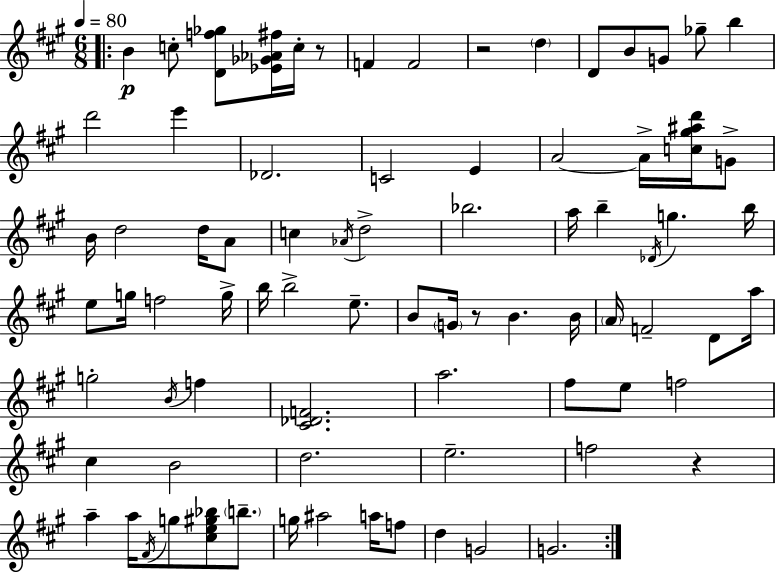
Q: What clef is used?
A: treble